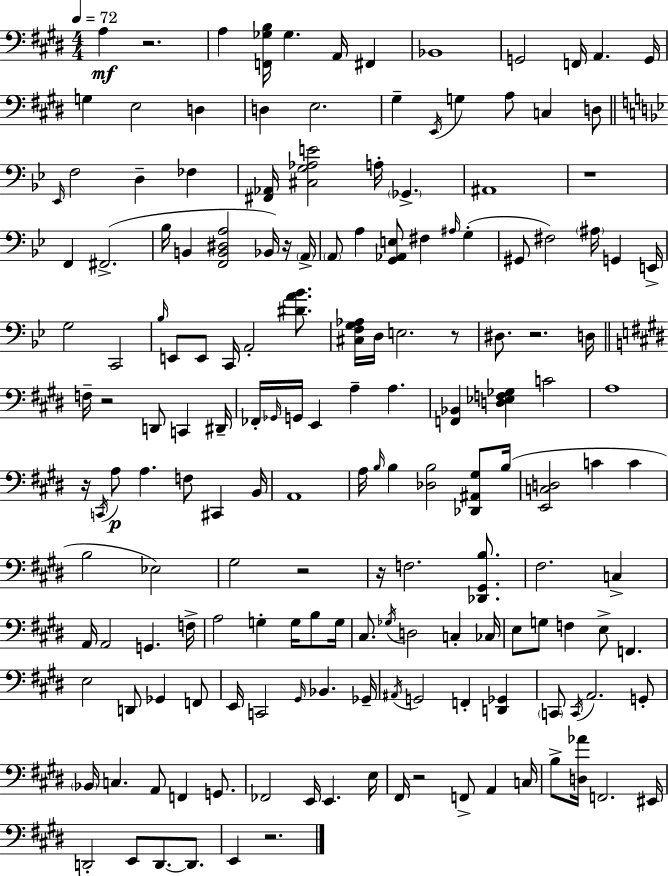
A3/q R/h. A3/q [F2,Gb3,B3]/s Gb3/q. A2/s F#2/q Bb2/w G2/h F2/s A2/q. G2/s G3/q E3/h D3/q D3/q E3/h. G#3/q {E2/s} G3/q A3/e C3/q D3/e {Eb2/s} F3/h D3/q Fb3/q [F#2,Ab2]/s [C#3,G3,Ab3,E4]/h A3/s Gb2/q. A#2/w R/w F2/q F#2/h. Bb3/s B2/q [F2,B2,D#3,A3]/h Bb2/s R/s A2/s A2/e A3/q [G2,Ab2,E3]/e F#3/q {A#3/s} G3/q G#2/e F#3/h A#3/s G2/q E2/s G3/h C2/h {Bb3/s} E2/e E2/e C2/s A2/h [D#4,A4,Bb4]/e. [C#3,F3,G3,Ab3]/s D3/s E3/h. R/e D#3/e. R/h. D3/s F3/s R/h D2/e C2/q D#2/s Fb2/s {Gb2/s} G2/s E2/q A3/q A3/q. [F2,Bb2]/q [D3,Eb3,F3,Gb3]/q C4/h A3/w R/s {C2/s} A3/e A3/q. F3/e C#2/q B2/s A2/w A3/s {B3/s} B3/q [Db3,B3]/h [Db2,A#2,G#3]/e B3/s [E2,C3,D3]/h C4/q C4/q B3/h Eb3/h G#3/h R/h R/s F3/h. [Db2,G#2,B3]/e. F#3/h. C3/q A2/s A2/h G2/q. F3/s A3/h G3/q G3/s B3/e G3/s C#3/e. {Gb3/s} D3/h C3/q Cb3/s E3/e G3/e F3/q E3/e F2/q. E3/h D2/e Gb2/q F2/e E2/s C2/h {G#2/s} Bb2/q. Gb2/s {A#2/s} G2/h F2/q [D2,Gb2]/q C2/e {C2/s} A2/h. G2/e Bb2/s C3/q. A2/e F2/q G2/e. Fb2/h E2/s E2/q. E3/s F#2/s R/h F2/e A2/q C3/s B3/e [D3,Ab4]/s F2/h. E#2/s D2/h E2/e D2/e. D2/e. E2/q R/h.